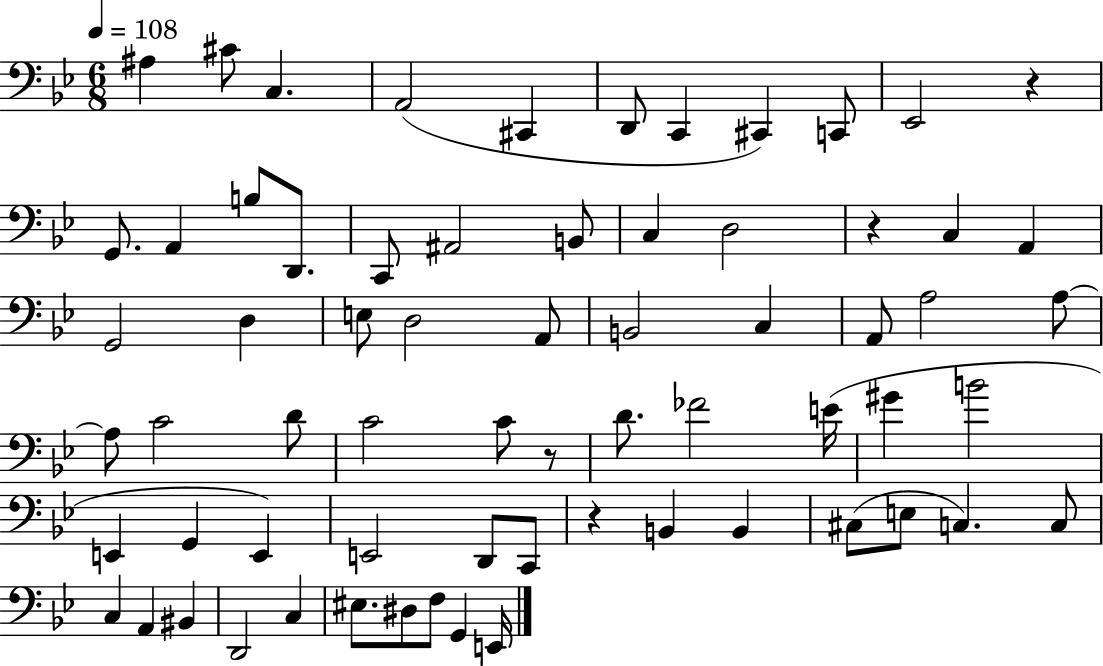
A#3/q C#4/e C3/q. A2/h C#2/q D2/e C2/q C#2/q C2/e Eb2/h R/q G2/e. A2/q B3/e D2/e. C2/e A#2/h B2/e C3/q D3/h R/q C3/q A2/q G2/h D3/q E3/e D3/h A2/e B2/h C3/q A2/e A3/h A3/e A3/e C4/h D4/e C4/h C4/e R/e D4/e. Fb4/h E4/s G#4/q B4/h E2/q G2/q E2/q E2/h D2/e C2/e R/q B2/q B2/q C#3/e E3/e C3/q. C3/e C3/q A2/q B#2/q D2/h C3/q E#3/e. D#3/e F3/e G2/q E2/s